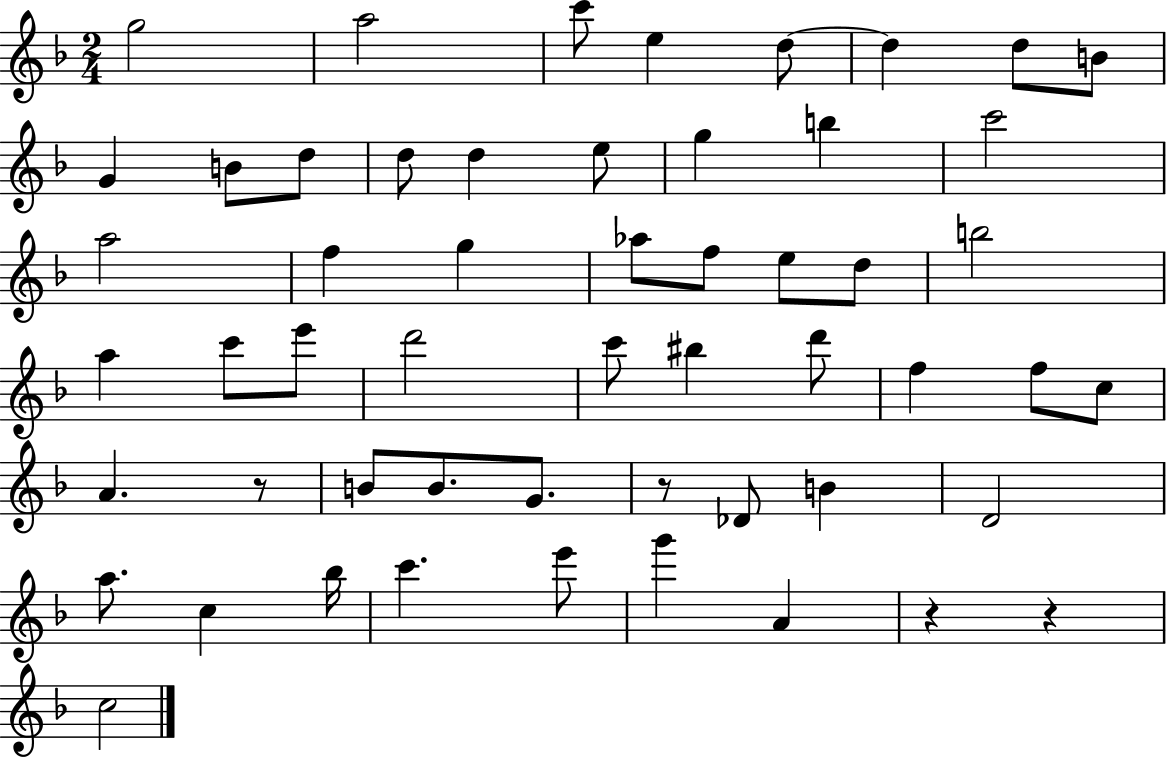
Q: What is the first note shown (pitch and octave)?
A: G5